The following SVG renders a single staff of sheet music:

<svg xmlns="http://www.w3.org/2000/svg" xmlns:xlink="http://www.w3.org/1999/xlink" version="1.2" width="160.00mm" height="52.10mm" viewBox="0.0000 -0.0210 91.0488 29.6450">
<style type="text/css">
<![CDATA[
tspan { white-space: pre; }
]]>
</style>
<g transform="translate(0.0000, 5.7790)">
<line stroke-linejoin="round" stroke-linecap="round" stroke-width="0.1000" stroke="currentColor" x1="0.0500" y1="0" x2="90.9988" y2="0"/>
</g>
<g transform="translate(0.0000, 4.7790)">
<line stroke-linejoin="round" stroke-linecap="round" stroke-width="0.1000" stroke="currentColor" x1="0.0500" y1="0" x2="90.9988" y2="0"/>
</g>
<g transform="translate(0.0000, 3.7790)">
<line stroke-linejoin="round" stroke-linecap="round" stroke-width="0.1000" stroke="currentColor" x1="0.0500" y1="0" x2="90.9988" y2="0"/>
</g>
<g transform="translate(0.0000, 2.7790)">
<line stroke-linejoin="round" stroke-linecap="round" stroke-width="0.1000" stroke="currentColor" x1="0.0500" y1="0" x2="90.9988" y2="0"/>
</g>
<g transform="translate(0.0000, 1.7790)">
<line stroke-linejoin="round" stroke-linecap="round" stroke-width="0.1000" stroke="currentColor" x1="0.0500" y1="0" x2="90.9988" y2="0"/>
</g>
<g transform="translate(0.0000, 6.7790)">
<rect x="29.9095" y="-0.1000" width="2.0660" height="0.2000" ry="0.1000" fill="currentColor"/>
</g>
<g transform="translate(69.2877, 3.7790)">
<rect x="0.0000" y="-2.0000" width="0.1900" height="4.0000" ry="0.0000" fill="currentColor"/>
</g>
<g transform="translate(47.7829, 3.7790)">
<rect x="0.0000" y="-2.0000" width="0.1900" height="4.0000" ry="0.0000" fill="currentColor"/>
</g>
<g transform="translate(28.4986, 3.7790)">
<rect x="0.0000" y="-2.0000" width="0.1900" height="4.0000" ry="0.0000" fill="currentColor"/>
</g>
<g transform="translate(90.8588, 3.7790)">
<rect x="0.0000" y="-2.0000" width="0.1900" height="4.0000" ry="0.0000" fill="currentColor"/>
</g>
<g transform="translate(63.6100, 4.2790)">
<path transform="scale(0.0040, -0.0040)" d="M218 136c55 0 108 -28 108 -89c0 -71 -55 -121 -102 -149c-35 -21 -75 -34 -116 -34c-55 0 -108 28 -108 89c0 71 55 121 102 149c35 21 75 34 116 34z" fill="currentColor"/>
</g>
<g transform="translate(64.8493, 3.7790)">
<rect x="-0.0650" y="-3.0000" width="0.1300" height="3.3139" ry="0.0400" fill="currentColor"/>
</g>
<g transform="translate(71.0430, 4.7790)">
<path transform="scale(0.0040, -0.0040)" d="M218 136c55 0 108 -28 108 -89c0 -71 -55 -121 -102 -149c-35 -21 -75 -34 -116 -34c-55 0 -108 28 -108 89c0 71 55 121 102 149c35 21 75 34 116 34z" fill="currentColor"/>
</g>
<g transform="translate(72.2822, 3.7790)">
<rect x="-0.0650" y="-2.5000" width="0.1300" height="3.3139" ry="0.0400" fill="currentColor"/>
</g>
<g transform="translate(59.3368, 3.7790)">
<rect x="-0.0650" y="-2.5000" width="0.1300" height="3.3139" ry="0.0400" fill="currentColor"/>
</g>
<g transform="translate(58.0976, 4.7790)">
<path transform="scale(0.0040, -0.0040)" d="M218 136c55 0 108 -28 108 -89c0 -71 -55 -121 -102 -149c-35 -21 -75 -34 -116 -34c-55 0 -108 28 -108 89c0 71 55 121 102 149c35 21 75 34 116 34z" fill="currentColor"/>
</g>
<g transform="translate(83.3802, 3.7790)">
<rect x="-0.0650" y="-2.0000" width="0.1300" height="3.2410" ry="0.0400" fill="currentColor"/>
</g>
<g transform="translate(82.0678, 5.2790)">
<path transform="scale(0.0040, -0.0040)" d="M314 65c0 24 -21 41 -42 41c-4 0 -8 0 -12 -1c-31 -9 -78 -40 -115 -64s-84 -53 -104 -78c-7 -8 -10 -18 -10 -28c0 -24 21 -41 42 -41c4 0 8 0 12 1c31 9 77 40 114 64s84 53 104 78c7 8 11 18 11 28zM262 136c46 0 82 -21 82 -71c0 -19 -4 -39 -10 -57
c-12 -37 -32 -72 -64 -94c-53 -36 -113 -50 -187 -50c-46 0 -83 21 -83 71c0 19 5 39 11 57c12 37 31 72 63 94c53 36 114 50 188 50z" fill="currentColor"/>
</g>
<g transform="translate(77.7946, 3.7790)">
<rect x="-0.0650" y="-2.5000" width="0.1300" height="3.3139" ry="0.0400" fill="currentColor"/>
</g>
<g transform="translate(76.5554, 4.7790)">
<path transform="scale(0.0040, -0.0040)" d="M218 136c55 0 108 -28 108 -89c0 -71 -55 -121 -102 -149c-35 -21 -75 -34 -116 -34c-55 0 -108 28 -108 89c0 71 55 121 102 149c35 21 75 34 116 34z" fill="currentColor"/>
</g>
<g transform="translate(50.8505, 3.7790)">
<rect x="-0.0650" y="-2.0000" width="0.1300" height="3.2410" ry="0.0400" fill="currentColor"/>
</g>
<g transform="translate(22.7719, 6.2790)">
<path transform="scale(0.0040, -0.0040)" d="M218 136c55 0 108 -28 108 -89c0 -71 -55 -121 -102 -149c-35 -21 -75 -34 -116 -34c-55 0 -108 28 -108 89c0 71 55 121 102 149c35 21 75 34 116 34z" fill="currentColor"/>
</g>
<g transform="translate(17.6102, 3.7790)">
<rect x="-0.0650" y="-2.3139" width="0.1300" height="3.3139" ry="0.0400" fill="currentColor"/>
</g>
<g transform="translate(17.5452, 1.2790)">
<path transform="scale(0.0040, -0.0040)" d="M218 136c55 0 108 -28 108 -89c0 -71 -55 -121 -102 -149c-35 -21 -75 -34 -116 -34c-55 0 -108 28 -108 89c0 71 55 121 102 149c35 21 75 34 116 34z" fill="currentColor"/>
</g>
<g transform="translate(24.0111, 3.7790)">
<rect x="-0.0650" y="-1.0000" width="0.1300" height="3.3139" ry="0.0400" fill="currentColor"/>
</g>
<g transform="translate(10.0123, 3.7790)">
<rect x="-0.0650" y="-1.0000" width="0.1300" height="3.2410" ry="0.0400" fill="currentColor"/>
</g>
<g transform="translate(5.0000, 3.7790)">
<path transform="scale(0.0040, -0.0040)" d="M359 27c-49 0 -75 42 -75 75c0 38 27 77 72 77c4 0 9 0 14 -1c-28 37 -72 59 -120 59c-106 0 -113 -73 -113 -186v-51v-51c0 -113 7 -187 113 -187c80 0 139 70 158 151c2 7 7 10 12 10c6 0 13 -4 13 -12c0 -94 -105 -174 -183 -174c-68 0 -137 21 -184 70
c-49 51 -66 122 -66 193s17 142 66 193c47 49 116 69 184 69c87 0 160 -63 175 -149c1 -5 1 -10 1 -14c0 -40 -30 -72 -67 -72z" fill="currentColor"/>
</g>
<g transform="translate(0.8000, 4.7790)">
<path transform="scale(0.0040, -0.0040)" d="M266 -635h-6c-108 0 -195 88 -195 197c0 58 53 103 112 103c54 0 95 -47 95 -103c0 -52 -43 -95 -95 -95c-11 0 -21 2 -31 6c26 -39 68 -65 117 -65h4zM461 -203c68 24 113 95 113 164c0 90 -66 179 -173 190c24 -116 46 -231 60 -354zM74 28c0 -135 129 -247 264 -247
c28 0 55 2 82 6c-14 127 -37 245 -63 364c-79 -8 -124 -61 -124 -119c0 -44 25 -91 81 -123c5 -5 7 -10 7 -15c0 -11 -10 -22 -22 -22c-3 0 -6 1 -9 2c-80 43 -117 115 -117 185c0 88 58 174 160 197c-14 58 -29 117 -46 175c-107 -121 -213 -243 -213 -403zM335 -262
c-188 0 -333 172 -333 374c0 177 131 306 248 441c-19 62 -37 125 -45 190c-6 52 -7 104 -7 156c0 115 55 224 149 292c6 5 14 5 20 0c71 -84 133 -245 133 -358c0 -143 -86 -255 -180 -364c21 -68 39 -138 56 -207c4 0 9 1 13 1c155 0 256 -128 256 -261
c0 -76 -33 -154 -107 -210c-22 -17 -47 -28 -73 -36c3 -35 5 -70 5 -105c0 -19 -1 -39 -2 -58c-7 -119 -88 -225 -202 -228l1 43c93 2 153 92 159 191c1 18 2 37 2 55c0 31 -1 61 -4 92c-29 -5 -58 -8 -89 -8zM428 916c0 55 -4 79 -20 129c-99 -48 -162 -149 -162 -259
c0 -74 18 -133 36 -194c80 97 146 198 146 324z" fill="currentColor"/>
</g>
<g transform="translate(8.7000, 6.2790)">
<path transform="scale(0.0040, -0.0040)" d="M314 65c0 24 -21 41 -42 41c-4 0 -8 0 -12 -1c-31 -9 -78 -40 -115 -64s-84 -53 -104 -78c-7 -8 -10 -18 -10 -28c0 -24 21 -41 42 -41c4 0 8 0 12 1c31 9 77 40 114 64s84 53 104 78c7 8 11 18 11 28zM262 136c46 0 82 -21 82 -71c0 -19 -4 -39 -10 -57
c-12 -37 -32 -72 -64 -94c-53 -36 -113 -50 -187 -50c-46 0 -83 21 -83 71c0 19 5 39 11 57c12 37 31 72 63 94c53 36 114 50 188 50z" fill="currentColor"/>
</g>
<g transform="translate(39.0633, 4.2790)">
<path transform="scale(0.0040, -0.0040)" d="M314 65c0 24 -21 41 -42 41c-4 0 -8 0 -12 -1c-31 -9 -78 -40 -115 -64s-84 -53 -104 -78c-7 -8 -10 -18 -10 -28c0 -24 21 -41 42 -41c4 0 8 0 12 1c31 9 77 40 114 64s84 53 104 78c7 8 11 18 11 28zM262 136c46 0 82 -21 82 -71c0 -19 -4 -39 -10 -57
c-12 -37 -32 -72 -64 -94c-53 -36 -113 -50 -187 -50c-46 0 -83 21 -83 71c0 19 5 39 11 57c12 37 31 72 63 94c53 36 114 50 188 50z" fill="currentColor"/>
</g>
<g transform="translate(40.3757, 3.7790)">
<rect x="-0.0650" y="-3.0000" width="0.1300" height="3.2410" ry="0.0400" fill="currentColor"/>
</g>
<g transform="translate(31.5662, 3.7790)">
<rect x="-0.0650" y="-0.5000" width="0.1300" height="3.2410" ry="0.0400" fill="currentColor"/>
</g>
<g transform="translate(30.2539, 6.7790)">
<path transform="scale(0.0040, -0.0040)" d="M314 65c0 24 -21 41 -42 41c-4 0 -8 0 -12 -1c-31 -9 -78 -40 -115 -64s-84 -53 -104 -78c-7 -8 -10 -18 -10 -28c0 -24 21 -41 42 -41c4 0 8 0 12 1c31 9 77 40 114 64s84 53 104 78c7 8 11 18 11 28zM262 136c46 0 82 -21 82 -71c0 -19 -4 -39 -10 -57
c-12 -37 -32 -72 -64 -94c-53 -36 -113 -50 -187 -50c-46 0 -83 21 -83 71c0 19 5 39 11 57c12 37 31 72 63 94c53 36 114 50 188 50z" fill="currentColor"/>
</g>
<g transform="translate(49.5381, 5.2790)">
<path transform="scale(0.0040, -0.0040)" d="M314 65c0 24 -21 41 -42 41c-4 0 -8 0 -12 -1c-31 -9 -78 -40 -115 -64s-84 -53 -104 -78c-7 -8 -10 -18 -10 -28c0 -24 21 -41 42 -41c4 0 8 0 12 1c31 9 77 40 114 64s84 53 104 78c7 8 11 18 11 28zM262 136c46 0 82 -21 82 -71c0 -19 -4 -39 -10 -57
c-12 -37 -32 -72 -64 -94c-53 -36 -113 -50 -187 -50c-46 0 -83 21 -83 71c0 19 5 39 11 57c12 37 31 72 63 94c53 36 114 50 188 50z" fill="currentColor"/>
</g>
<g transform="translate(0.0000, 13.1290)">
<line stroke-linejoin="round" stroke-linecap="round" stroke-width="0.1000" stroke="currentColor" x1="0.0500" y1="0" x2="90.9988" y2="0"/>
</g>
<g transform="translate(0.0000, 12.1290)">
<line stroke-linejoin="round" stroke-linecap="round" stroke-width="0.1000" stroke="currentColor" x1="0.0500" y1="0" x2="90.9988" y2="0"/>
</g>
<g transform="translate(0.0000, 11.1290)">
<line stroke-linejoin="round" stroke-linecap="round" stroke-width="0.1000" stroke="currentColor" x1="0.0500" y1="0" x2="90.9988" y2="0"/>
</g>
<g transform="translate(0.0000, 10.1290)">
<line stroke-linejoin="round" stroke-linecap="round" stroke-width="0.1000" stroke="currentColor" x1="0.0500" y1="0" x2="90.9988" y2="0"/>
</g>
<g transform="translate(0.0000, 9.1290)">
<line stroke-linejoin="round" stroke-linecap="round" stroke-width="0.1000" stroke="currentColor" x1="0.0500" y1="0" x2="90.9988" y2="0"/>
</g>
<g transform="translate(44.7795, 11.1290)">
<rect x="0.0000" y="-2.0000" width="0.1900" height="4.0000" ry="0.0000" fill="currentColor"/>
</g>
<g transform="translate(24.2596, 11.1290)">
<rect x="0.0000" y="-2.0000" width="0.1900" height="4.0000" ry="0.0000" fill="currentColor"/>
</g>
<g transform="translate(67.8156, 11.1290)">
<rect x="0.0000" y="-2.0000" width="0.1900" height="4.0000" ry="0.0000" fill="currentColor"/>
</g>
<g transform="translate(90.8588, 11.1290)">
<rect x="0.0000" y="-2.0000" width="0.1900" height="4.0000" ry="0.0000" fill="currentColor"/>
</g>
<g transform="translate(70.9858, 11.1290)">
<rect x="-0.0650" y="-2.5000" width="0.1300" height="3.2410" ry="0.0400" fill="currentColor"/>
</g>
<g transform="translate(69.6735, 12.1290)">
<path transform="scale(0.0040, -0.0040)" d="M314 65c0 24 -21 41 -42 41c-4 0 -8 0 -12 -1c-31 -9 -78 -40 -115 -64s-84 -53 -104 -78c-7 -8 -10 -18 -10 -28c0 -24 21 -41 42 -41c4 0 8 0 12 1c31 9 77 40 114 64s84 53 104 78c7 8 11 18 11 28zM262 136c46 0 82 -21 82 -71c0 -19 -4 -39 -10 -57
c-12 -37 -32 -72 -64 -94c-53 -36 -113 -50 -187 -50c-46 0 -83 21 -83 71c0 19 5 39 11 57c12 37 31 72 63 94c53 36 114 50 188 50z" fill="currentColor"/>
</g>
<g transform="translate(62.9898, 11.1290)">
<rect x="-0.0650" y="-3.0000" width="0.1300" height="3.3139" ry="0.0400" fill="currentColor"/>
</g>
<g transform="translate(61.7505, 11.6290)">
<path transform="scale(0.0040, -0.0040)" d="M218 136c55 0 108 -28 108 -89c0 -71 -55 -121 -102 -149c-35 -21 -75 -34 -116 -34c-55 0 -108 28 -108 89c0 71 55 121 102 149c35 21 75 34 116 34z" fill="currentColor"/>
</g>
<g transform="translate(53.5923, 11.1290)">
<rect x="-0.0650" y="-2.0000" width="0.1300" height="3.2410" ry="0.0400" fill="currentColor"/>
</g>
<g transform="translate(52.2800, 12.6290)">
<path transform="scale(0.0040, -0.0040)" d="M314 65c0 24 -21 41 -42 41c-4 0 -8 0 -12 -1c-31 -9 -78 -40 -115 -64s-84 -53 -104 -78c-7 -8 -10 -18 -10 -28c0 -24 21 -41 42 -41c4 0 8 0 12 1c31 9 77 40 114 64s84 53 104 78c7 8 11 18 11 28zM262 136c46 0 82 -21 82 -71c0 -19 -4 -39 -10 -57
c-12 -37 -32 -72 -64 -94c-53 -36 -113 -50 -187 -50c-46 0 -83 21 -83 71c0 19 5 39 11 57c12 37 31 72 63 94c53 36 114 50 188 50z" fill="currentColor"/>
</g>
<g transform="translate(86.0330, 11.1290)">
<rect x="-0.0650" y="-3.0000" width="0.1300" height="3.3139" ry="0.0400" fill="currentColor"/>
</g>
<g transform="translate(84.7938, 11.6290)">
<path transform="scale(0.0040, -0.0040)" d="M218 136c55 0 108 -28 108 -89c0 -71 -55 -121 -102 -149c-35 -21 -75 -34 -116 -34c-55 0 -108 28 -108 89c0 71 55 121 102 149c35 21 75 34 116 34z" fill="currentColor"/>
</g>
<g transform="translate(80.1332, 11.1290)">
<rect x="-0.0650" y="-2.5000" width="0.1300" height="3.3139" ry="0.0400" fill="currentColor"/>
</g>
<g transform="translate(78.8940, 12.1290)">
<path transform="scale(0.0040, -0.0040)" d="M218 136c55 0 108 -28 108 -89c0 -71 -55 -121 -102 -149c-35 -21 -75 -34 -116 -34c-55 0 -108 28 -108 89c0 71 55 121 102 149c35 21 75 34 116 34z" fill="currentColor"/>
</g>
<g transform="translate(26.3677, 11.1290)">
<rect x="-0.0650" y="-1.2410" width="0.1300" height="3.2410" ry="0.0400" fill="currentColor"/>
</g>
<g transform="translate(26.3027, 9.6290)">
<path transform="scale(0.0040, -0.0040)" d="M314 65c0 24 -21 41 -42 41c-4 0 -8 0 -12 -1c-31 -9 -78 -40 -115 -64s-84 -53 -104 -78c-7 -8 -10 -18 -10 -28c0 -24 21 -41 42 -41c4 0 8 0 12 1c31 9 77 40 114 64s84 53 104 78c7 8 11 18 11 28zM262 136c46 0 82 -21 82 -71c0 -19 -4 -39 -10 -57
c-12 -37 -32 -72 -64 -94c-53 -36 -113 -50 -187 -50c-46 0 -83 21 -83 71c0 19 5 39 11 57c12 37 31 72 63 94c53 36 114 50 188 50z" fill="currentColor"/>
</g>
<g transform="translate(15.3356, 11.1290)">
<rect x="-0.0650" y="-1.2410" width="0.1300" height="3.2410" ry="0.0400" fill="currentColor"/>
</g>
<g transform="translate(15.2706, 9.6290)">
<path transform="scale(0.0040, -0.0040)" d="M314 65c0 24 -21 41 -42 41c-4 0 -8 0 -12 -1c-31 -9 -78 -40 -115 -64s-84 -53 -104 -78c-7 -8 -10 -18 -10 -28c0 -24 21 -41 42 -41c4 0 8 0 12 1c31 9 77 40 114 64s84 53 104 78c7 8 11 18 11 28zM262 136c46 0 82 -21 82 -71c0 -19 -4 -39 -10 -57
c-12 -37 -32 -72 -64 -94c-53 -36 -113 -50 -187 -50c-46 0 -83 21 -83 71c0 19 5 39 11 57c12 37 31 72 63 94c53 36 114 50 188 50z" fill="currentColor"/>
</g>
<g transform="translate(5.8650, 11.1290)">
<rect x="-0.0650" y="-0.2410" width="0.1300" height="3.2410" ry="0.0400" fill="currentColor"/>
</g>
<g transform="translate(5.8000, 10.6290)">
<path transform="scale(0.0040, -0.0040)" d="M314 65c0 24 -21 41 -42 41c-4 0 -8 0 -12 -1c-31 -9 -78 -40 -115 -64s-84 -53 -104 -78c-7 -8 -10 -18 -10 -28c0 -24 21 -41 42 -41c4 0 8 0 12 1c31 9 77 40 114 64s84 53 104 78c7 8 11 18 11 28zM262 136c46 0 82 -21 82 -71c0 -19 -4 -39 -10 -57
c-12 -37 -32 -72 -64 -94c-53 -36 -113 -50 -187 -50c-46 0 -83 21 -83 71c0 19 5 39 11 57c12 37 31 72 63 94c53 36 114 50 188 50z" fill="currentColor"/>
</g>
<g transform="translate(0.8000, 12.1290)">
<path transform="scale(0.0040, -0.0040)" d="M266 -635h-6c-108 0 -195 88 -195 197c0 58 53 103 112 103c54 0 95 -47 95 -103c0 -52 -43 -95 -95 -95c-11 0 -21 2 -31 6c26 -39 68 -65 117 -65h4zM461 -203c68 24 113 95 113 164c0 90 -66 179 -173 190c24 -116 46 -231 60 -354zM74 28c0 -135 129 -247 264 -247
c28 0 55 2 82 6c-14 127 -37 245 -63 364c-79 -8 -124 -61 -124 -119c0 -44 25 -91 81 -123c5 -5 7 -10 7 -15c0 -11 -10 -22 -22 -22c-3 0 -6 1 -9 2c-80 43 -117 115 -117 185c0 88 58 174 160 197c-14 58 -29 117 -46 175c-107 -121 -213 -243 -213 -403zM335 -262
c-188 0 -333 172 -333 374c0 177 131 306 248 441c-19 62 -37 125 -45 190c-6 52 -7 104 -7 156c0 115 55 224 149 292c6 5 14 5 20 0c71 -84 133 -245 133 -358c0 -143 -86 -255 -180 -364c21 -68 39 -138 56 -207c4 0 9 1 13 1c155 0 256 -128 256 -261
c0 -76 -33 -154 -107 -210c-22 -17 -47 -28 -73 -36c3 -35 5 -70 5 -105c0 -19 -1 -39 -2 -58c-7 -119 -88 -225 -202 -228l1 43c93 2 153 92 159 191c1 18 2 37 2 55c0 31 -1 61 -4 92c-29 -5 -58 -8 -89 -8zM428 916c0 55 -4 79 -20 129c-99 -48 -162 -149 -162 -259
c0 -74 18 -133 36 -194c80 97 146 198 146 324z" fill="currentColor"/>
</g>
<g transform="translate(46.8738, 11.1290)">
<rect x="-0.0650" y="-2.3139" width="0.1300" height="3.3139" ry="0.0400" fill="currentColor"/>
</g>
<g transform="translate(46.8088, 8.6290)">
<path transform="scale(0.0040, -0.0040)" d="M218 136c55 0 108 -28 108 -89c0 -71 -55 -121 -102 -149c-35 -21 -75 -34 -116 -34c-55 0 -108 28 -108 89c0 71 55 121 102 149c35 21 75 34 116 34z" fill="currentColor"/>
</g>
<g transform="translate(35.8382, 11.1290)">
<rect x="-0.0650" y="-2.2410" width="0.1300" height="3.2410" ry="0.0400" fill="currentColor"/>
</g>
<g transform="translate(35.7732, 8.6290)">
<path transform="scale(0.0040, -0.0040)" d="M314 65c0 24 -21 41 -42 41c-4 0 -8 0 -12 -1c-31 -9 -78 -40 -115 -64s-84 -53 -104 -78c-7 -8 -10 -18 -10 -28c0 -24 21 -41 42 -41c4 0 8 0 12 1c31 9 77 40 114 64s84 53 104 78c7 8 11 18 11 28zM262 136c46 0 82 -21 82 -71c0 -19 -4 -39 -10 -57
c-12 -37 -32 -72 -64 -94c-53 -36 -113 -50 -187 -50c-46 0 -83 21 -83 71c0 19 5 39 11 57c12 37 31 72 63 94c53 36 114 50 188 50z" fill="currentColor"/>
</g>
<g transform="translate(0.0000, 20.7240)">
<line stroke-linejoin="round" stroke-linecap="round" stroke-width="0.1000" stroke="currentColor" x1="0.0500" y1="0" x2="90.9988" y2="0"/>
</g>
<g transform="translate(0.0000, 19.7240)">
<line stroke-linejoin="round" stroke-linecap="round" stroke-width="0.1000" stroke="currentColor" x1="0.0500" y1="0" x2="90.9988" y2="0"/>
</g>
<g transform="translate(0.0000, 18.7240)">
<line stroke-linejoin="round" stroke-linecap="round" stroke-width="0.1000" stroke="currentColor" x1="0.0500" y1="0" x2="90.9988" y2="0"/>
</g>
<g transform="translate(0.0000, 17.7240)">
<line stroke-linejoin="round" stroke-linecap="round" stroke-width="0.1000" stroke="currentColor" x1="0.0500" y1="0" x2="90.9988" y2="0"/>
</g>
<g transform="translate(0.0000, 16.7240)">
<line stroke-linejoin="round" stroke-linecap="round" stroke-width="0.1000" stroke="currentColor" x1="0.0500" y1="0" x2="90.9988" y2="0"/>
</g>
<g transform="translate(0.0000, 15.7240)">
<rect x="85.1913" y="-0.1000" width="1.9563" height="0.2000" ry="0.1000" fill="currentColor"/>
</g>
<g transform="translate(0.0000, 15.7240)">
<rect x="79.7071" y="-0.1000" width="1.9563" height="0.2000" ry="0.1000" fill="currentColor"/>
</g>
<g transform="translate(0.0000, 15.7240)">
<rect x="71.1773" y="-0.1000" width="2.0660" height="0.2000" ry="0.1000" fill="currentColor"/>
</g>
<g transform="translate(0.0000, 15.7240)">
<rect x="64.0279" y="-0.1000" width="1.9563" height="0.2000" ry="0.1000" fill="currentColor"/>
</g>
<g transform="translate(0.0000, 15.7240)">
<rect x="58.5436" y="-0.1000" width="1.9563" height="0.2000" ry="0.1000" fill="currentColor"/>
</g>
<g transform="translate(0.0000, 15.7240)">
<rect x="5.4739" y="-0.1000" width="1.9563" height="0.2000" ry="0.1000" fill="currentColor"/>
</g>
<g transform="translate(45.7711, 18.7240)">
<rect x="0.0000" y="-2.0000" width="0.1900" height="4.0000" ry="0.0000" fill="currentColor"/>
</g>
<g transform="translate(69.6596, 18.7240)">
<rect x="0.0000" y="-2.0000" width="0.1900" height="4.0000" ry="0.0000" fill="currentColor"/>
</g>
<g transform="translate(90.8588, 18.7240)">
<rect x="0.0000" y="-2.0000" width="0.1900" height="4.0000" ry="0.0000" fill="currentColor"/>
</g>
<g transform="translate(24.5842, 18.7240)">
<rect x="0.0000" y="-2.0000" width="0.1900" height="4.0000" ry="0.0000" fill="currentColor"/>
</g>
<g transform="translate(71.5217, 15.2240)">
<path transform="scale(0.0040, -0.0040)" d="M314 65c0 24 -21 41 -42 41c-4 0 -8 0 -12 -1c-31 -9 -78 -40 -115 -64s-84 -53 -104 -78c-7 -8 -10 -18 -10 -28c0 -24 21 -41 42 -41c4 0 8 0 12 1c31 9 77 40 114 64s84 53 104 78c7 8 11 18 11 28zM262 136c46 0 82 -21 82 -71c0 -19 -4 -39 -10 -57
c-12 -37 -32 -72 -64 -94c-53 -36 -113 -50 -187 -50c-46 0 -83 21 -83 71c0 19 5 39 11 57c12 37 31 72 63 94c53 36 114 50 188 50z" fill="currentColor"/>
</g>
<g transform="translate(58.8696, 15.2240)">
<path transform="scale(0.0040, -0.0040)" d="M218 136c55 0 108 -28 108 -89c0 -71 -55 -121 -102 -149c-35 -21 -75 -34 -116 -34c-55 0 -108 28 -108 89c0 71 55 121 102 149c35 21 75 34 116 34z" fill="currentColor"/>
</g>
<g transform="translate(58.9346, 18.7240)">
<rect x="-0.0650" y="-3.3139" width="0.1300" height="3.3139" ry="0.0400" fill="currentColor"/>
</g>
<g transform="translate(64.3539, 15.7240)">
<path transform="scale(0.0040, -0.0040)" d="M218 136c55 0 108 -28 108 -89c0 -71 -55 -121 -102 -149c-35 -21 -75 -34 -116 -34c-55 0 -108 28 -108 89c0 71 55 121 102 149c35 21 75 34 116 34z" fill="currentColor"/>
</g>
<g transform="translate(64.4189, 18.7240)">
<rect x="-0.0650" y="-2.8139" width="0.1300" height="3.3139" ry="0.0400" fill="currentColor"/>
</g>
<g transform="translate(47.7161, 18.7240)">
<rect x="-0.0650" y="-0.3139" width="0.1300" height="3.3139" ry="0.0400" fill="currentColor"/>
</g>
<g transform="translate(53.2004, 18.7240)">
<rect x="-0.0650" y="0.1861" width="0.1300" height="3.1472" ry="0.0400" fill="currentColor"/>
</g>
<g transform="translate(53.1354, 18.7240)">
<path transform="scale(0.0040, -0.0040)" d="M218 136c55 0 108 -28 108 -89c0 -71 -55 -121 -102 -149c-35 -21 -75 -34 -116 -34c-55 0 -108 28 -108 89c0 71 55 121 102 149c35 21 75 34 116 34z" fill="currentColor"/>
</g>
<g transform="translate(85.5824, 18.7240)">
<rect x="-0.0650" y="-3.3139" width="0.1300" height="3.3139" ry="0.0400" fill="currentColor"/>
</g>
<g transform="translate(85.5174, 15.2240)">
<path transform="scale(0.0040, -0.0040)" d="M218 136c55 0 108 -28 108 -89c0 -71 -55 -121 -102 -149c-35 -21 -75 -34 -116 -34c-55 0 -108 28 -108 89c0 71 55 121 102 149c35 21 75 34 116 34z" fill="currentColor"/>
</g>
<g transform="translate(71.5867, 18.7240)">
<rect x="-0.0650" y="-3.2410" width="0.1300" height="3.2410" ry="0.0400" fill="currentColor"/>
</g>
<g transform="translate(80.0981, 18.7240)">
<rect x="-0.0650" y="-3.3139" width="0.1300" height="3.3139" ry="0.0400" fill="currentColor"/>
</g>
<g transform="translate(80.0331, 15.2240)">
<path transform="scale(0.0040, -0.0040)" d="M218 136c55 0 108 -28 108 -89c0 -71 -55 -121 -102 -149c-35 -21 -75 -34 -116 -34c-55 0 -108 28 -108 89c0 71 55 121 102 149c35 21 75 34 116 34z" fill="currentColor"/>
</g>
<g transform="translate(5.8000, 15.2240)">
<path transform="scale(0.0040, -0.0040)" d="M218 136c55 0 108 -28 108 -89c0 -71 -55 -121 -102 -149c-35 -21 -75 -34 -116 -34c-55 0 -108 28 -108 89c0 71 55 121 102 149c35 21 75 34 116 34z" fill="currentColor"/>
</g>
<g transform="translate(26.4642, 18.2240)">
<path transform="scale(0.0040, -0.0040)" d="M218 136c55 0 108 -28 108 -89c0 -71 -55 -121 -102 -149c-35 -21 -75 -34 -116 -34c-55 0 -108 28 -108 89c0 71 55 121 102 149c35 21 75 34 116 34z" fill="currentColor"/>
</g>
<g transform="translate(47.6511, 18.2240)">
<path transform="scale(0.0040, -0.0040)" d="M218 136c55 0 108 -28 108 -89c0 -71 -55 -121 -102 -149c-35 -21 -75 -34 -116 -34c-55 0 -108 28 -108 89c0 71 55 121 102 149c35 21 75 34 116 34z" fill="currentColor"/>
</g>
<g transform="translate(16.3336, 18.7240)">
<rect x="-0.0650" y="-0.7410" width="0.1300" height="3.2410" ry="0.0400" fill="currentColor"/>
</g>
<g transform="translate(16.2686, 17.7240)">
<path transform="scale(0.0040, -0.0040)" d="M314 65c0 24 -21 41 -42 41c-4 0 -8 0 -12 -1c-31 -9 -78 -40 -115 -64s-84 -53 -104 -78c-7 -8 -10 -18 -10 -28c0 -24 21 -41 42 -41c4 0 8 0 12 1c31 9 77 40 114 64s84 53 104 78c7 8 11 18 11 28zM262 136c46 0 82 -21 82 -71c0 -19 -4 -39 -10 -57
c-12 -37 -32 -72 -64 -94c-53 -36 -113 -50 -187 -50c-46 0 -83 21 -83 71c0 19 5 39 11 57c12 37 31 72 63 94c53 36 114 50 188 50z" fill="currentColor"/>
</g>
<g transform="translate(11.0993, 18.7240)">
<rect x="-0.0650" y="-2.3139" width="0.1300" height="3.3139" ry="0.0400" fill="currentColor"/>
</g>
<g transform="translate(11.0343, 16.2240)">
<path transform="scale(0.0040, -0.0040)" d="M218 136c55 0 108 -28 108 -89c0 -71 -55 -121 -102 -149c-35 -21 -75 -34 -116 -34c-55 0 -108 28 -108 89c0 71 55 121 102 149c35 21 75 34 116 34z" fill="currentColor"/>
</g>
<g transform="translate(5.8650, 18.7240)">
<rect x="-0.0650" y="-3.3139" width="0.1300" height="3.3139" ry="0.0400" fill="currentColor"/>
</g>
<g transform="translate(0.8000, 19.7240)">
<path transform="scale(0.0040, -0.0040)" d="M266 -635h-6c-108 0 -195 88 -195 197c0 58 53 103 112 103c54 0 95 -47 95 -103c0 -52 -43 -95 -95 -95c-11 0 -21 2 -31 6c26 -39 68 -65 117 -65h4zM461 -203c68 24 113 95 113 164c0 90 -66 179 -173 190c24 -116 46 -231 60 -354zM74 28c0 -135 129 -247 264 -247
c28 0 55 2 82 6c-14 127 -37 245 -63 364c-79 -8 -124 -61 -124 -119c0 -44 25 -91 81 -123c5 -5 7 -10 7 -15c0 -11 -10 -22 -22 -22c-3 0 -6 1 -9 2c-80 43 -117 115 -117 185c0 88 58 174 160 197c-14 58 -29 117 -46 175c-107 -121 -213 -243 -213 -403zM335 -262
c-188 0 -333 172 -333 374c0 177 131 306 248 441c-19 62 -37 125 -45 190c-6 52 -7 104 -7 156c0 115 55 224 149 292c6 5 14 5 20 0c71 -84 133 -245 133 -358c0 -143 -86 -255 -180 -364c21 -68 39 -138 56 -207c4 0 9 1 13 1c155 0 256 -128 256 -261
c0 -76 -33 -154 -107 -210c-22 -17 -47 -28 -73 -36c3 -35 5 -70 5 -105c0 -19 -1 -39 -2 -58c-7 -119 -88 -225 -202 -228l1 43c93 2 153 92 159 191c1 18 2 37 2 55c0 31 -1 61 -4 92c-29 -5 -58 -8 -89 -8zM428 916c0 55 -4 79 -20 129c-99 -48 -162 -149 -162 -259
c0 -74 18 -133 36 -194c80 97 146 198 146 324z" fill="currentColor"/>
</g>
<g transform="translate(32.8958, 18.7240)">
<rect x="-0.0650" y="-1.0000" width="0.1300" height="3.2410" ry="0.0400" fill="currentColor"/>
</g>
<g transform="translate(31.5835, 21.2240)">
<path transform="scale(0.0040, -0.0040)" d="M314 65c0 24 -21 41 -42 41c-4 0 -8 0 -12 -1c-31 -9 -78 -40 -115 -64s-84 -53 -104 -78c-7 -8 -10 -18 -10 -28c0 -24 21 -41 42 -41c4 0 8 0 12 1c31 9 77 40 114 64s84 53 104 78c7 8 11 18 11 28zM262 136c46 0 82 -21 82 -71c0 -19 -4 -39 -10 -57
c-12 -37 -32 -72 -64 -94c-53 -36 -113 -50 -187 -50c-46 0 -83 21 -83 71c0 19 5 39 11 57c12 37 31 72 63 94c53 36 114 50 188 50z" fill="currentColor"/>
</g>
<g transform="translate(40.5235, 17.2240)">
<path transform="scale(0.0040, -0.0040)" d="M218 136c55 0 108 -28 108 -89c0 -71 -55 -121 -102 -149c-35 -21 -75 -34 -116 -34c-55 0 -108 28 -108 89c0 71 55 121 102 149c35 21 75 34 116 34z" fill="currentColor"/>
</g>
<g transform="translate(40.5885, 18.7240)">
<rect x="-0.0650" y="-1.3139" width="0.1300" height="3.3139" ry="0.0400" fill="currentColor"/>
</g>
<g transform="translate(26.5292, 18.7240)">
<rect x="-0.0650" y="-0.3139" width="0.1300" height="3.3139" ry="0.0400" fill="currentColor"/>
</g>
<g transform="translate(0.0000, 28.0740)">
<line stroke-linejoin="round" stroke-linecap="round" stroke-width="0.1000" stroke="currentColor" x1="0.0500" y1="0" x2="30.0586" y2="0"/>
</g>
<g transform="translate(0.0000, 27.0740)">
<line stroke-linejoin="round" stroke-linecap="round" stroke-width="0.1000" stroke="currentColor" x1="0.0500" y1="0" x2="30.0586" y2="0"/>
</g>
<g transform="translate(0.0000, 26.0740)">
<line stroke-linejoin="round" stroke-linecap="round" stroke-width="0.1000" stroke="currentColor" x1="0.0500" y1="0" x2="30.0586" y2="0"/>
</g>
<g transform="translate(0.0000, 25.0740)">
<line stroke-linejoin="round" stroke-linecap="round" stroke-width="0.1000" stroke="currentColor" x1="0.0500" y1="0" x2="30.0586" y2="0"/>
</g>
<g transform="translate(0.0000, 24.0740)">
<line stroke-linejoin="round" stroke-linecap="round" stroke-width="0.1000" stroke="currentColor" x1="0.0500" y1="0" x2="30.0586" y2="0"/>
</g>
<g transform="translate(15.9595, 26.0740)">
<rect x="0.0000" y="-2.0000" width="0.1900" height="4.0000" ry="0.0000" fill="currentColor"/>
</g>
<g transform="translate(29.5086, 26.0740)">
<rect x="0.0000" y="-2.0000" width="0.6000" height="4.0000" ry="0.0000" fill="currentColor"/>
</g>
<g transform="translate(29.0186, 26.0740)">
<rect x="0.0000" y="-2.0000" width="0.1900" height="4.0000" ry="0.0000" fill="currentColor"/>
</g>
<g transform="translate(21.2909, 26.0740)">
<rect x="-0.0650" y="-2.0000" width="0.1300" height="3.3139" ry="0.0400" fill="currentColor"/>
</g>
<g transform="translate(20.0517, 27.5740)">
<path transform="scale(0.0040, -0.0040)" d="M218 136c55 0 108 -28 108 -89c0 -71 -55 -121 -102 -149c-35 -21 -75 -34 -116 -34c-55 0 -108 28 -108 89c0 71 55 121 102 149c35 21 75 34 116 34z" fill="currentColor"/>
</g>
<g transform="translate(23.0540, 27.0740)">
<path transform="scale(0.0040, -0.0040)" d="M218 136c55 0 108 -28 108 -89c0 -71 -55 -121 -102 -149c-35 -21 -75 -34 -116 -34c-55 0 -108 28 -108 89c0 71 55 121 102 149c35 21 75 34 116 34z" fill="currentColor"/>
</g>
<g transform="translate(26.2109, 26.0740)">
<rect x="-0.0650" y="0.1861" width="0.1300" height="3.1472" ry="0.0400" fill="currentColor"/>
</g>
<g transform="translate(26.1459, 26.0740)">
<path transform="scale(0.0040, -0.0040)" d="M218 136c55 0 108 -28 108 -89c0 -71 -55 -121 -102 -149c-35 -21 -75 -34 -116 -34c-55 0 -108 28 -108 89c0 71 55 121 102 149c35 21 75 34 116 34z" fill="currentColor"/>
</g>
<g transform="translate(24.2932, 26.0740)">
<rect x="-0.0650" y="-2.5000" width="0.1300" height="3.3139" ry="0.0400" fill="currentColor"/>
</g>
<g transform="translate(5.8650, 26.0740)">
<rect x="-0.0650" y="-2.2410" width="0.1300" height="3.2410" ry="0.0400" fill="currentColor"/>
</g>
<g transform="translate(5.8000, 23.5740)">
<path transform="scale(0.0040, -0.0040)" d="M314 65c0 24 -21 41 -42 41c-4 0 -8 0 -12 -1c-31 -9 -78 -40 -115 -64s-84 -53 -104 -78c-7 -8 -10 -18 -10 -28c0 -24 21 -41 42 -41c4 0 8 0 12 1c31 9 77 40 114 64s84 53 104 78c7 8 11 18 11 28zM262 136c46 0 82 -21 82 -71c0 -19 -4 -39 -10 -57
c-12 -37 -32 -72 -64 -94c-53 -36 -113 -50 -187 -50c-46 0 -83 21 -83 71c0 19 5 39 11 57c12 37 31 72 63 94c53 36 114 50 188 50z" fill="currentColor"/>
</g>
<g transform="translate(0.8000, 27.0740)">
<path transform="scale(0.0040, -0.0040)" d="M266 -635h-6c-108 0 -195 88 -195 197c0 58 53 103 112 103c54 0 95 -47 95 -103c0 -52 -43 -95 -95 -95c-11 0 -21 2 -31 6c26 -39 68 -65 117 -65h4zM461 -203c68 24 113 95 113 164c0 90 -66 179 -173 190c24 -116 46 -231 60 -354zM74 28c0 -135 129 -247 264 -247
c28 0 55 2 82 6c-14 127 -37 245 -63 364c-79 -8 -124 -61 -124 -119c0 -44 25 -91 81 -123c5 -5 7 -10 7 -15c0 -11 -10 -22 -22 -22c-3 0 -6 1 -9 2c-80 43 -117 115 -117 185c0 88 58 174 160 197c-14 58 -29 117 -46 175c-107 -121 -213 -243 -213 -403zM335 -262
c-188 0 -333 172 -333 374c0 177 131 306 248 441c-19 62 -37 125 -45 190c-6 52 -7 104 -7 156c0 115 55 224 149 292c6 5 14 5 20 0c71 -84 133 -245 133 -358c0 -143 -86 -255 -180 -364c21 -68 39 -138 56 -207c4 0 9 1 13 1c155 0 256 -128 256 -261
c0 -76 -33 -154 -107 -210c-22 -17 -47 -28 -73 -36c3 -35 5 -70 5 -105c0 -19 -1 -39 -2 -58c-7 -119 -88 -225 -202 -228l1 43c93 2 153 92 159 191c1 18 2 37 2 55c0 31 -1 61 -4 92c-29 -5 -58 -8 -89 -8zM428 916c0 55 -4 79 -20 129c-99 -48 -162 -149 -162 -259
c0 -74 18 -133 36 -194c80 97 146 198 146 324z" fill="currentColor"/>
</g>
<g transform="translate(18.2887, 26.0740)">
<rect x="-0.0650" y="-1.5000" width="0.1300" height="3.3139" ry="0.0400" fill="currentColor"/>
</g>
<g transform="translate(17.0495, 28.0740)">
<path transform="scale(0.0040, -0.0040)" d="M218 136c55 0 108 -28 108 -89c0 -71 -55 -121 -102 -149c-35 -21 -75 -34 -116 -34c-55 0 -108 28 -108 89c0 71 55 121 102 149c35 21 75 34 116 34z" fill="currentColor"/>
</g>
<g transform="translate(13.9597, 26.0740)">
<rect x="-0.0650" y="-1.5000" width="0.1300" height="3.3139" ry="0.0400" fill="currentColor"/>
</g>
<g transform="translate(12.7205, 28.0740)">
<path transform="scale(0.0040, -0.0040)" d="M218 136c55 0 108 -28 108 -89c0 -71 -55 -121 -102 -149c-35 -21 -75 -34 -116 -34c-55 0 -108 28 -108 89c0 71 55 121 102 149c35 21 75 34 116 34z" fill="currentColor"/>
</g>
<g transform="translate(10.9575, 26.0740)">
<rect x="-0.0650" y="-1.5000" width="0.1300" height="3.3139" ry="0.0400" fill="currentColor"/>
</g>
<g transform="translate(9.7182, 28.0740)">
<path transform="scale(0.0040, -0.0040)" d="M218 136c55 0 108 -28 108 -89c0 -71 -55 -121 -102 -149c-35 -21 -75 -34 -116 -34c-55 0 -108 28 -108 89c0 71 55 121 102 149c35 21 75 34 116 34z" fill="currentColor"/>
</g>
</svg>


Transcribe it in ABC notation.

X:1
T:
M:C
L:1/8
K:C
D4 g2 D2 | C4 A4 | F4 G2 A2 | G2 G2 F4 |
c4 e4 | e4 g4 | g2 F4 A2 | G4 G2 A2 |
b2 g2 d4 | c2 D4 e2 | c2 B2 b2 a2 | b4 b2 b2 |
g4 E2 E2 | E2 F2 G2 B2 |]